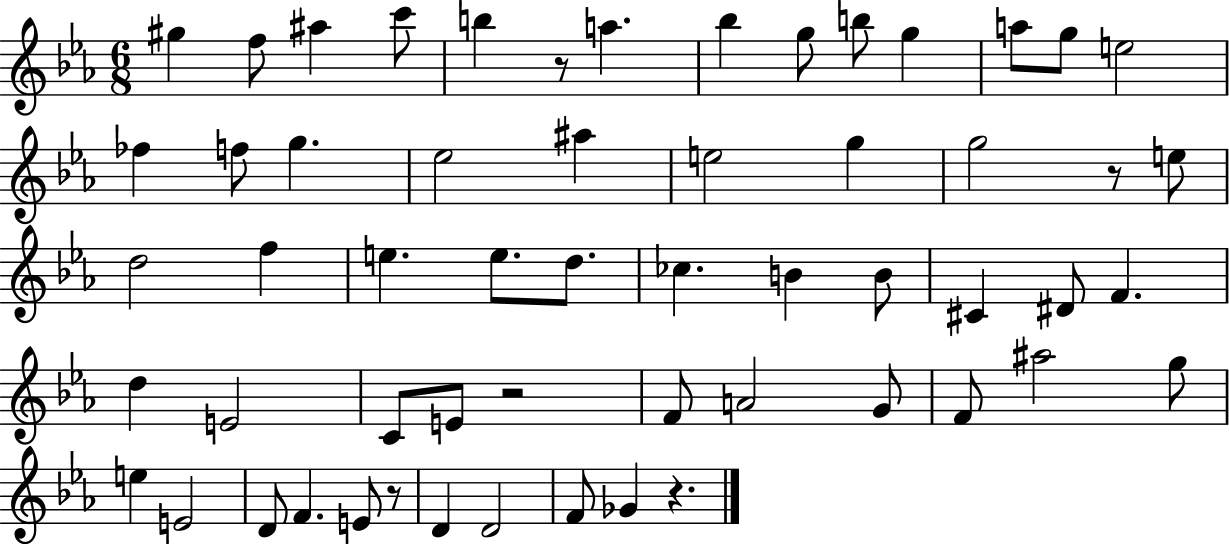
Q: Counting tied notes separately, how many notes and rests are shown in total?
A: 57